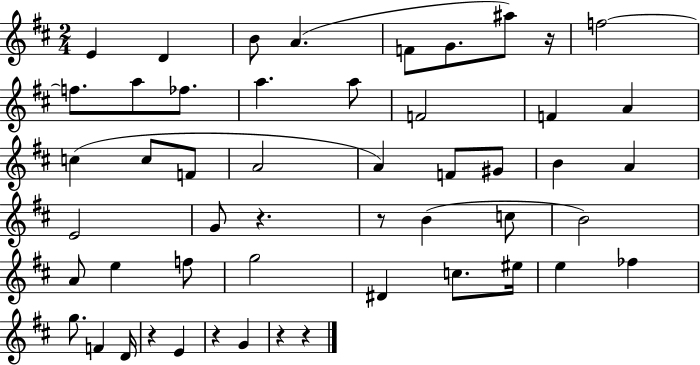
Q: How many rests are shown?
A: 7